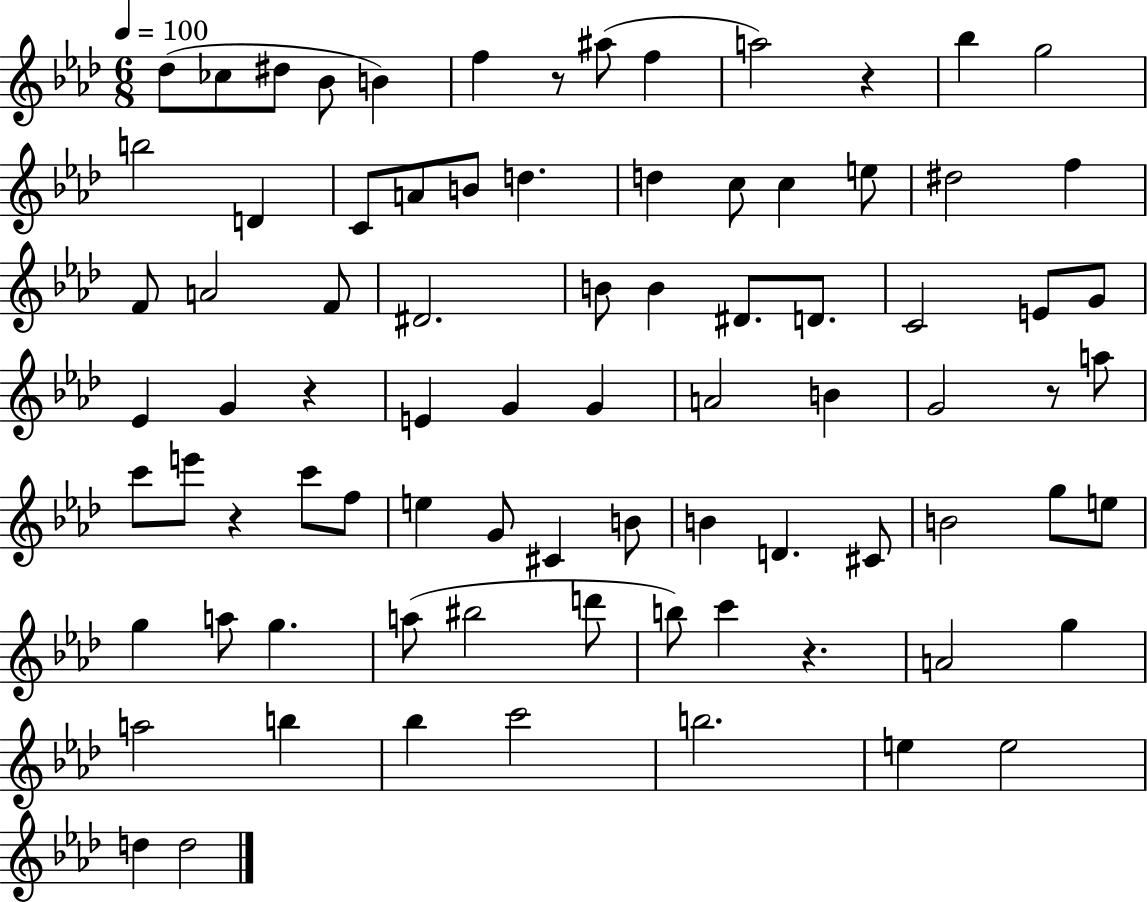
{
  \clef treble
  \numericTimeSignature
  \time 6/8
  \key aes \major
  \tempo 4 = 100
  des''8( ces''8 dis''8 bes'8 b'4) | f''4 r8 ais''8( f''4 | a''2) r4 | bes''4 g''2 | \break b''2 d'4 | c'8 a'8 b'8 d''4. | d''4 c''8 c''4 e''8 | dis''2 f''4 | \break f'8 a'2 f'8 | dis'2. | b'8 b'4 dis'8. d'8. | c'2 e'8 g'8 | \break ees'4 g'4 r4 | e'4 g'4 g'4 | a'2 b'4 | g'2 r8 a''8 | \break c'''8 e'''8 r4 c'''8 f''8 | e''4 g'8 cis'4 b'8 | b'4 d'4. cis'8 | b'2 g''8 e''8 | \break g''4 a''8 g''4. | a''8( bis''2 d'''8 | b''8) c'''4 r4. | a'2 g''4 | \break a''2 b''4 | bes''4 c'''2 | b''2. | e''4 e''2 | \break d''4 d''2 | \bar "|."
}